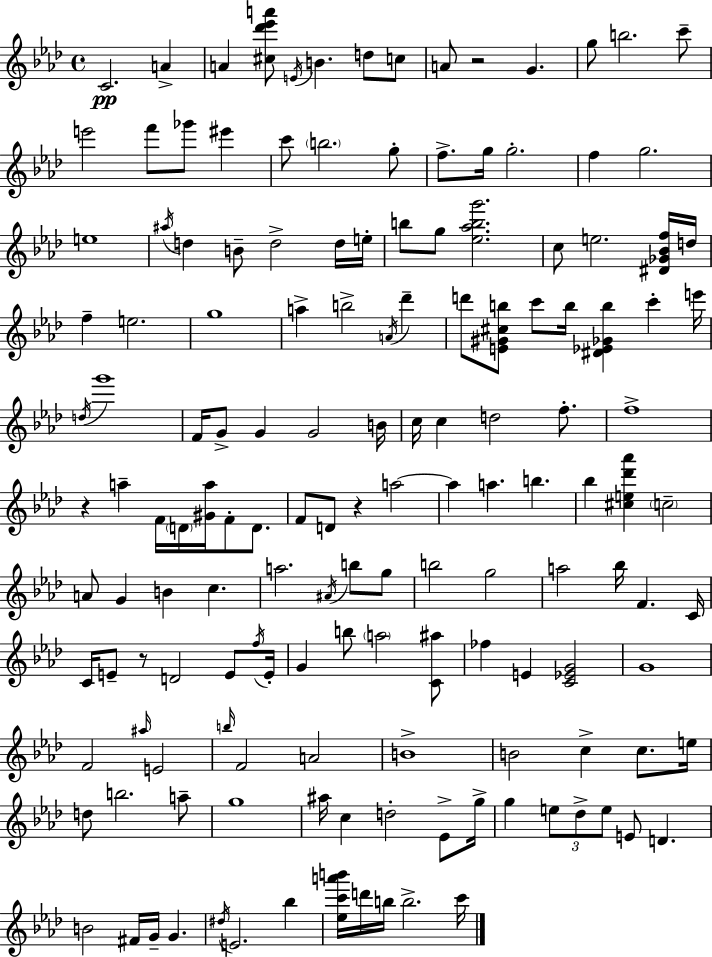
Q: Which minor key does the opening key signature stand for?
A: F minor